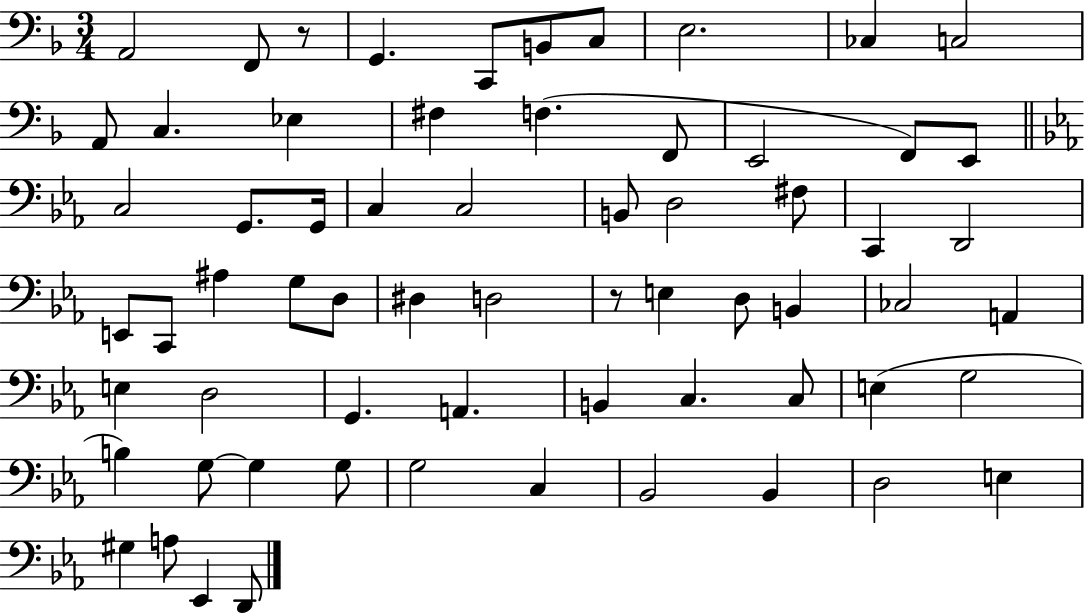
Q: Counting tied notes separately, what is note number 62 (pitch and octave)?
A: Eb2